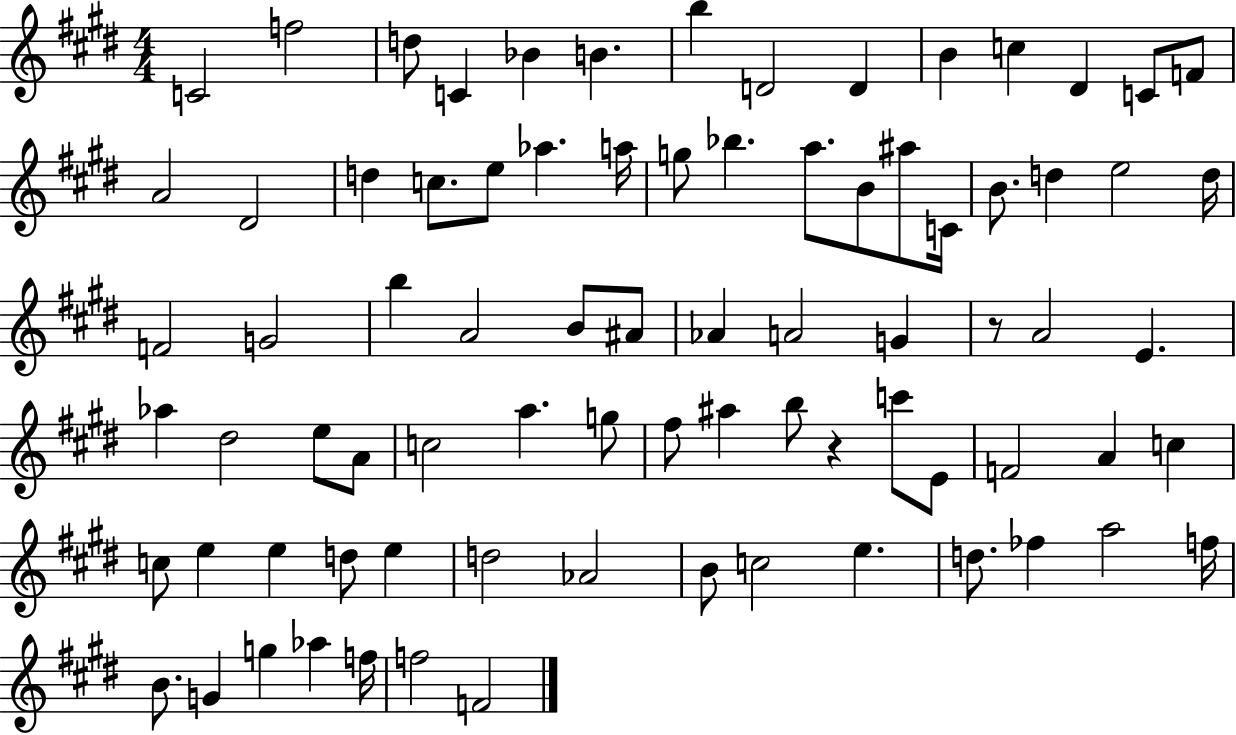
X:1
T:
M:4/4
L:1/8
K:E
=C4 =f4 | =d =C2 _B2 =B3 | b2 =D4 =D2 | B2 =c2 D2 =C =F |
A4 D4 | =d2 =c3/2 e _a3 =a/2 | =g _b3 a3/2 =B ^a =C/2 | B3/2 =d2 e4 =d/2 |
=F4 =G4 | b2 A4 B ^A | _A2 =A4 =G2 | z A4 E3 |
_a2 d4 e =A | =c4 a3 =g | f ^a2 b z2 =c' E | =F4 A2 =c2 |
=c e2 e2 =d e2 | =d4 _A4 | B =c4 e3 | =d3/2 _f2 a4 =f/2 |
B3/2 =G2 =g2 _a2 =f/2 | =f4 =F4 |]